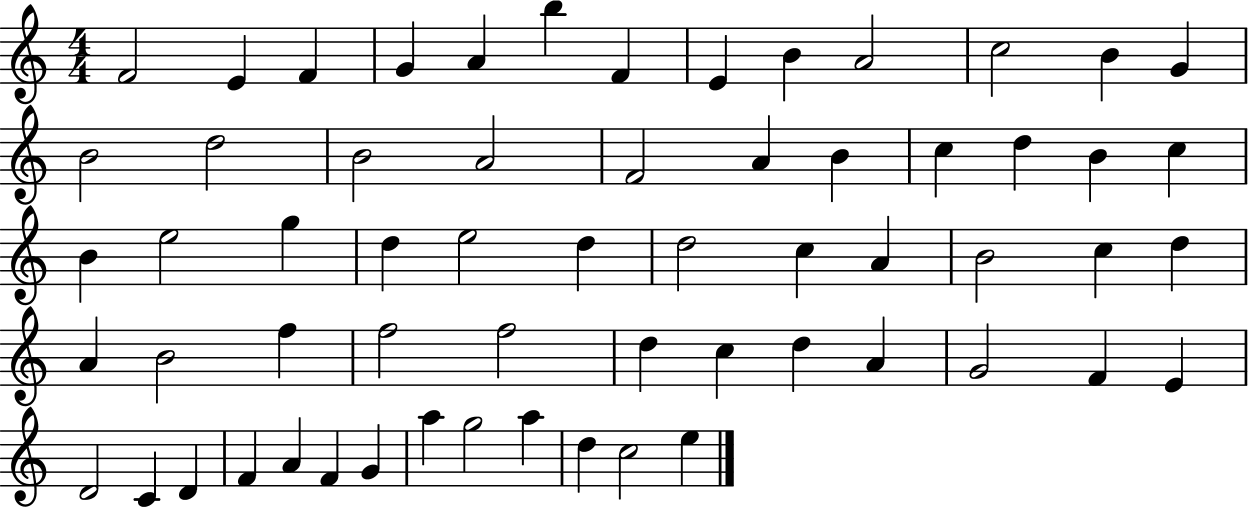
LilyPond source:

{
  \clef treble
  \numericTimeSignature
  \time 4/4
  \key c \major
  f'2 e'4 f'4 | g'4 a'4 b''4 f'4 | e'4 b'4 a'2 | c''2 b'4 g'4 | \break b'2 d''2 | b'2 a'2 | f'2 a'4 b'4 | c''4 d''4 b'4 c''4 | \break b'4 e''2 g''4 | d''4 e''2 d''4 | d''2 c''4 a'4 | b'2 c''4 d''4 | \break a'4 b'2 f''4 | f''2 f''2 | d''4 c''4 d''4 a'4 | g'2 f'4 e'4 | \break d'2 c'4 d'4 | f'4 a'4 f'4 g'4 | a''4 g''2 a''4 | d''4 c''2 e''4 | \break \bar "|."
}